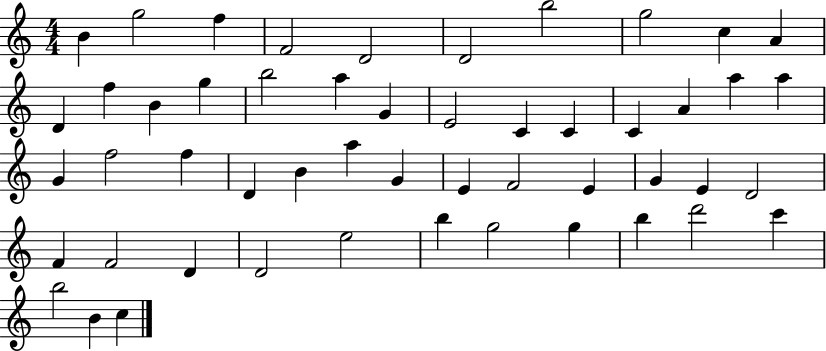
B4/q G5/h F5/q F4/h D4/h D4/h B5/h G5/h C5/q A4/q D4/q F5/q B4/q G5/q B5/h A5/q G4/q E4/h C4/q C4/q C4/q A4/q A5/q A5/q G4/q F5/h F5/q D4/q B4/q A5/q G4/q E4/q F4/h E4/q G4/q E4/q D4/h F4/q F4/h D4/q D4/h E5/h B5/q G5/h G5/q B5/q D6/h C6/q B5/h B4/q C5/q